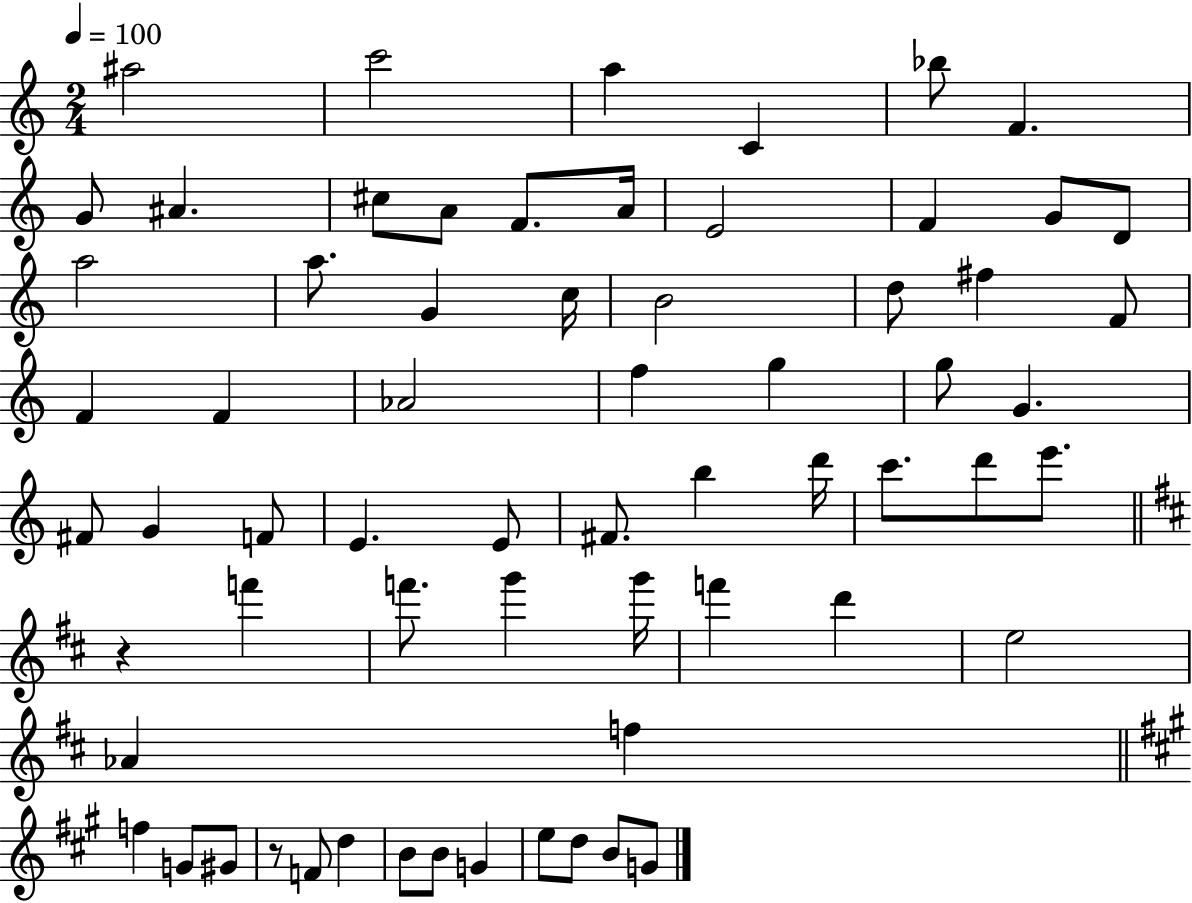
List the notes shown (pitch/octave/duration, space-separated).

A#5/h C6/h A5/q C4/q Bb5/e F4/q. G4/e A#4/q. C#5/e A4/e F4/e. A4/s E4/h F4/q G4/e D4/e A5/h A5/e. G4/q C5/s B4/h D5/e F#5/q F4/e F4/q F4/q Ab4/h F5/q G5/q G5/e G4/q. F#4/e G4/q F4/e E4/q. E4/e F#4/e. B5/q D6/s C6/e. D6/e E6/e. R/q F6/q F6/e. G6/q G6/s F6/q D6/q E5/h Ab4/q F5/q F5/q G4/e G#4/e R/e F4/e D5/q B4/e B4/e G4/q E5/e D5/e B4/e G4/e